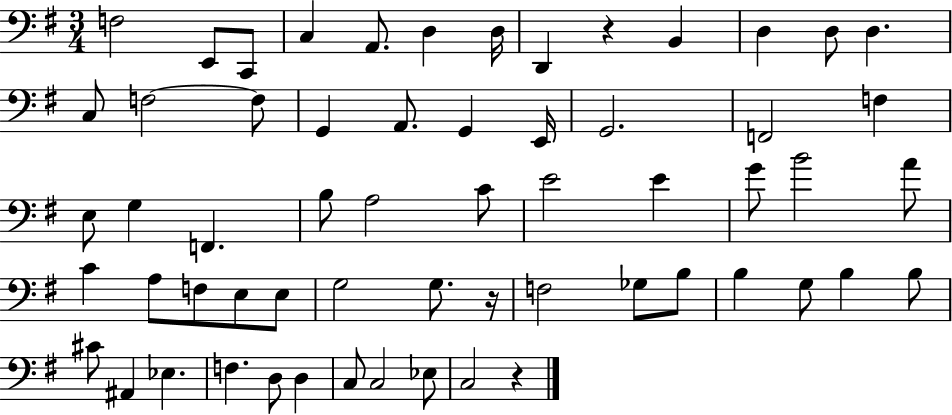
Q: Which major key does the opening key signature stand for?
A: G major